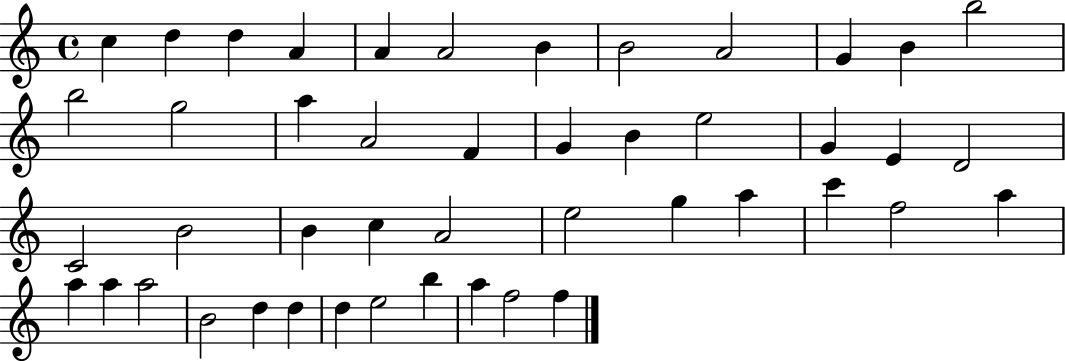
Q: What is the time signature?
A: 4/4